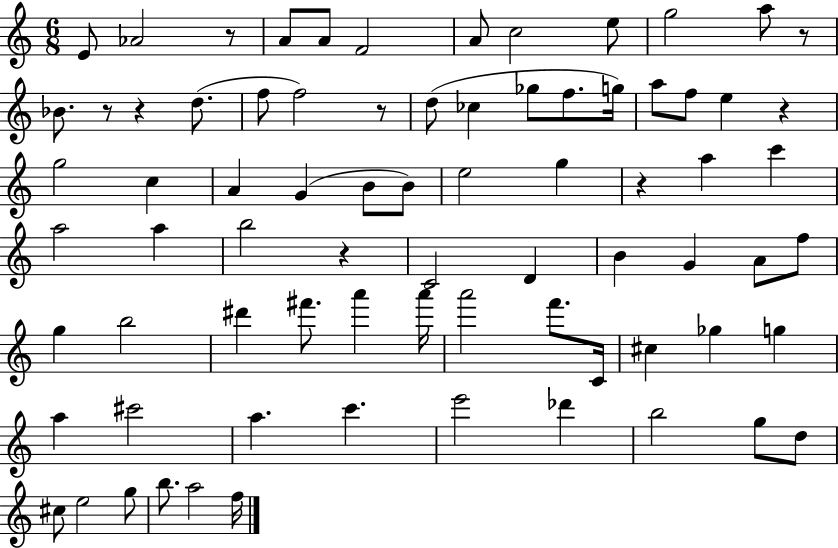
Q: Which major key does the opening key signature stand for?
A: C major